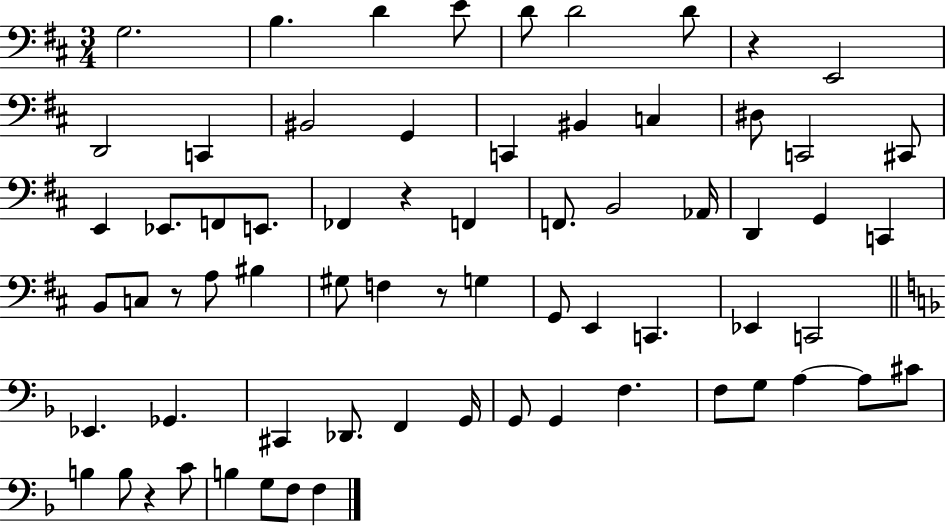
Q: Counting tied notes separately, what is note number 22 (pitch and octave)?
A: E2